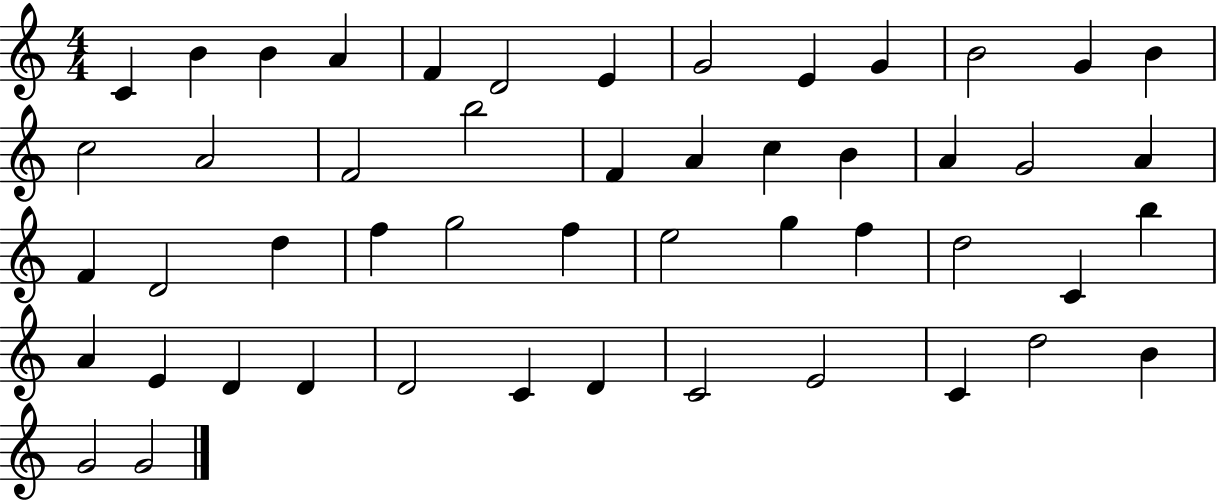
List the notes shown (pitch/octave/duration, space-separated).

C4/q B4/q B4/q A4/q F4/q D4/h E4/q G4/h E4/q G4/q B4/h G4/q B4/q C5/h A4/h F4/h B5/h F4/q A4/q C5/q B4/q A4/q G4/h A4/q F4/q D4/h D5/q F5/q G5/h F5/q E5/h G5/q F5/q D5/h C4/q B5/q A4/q E4/q D4/q D4/q D4/h C4/q D4/q C4/h E4/h C4/q D5/h B4/q G4/h G4/h